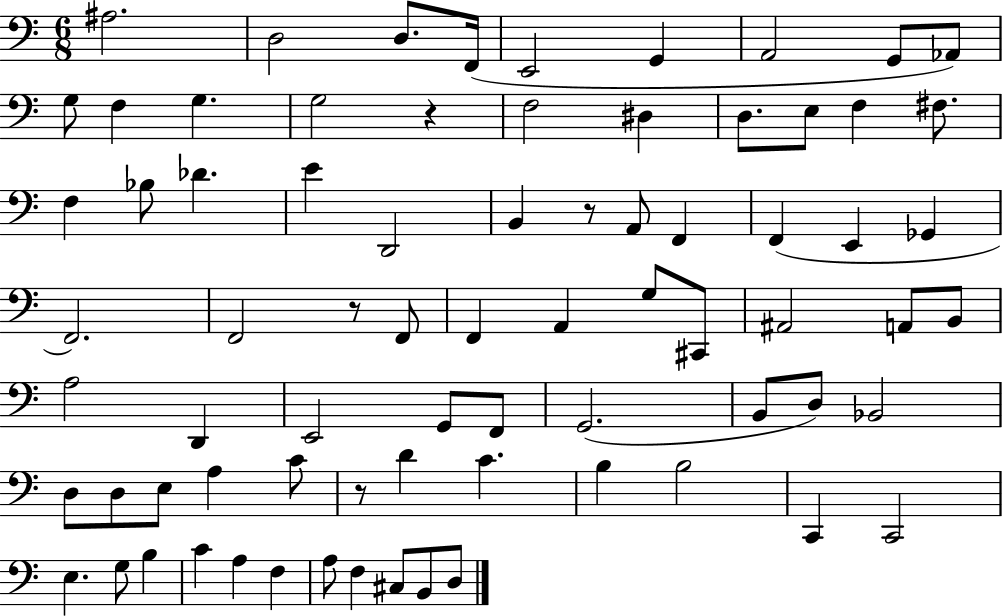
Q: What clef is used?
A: bass